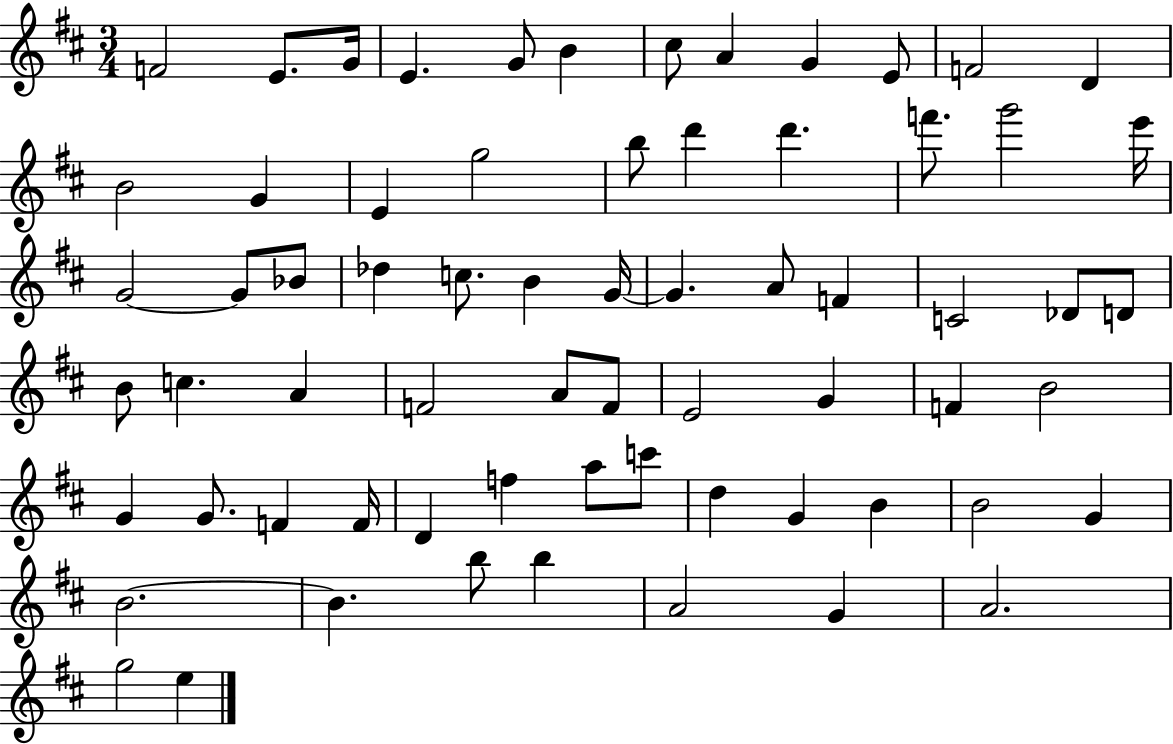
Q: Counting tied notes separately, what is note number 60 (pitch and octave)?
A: B4